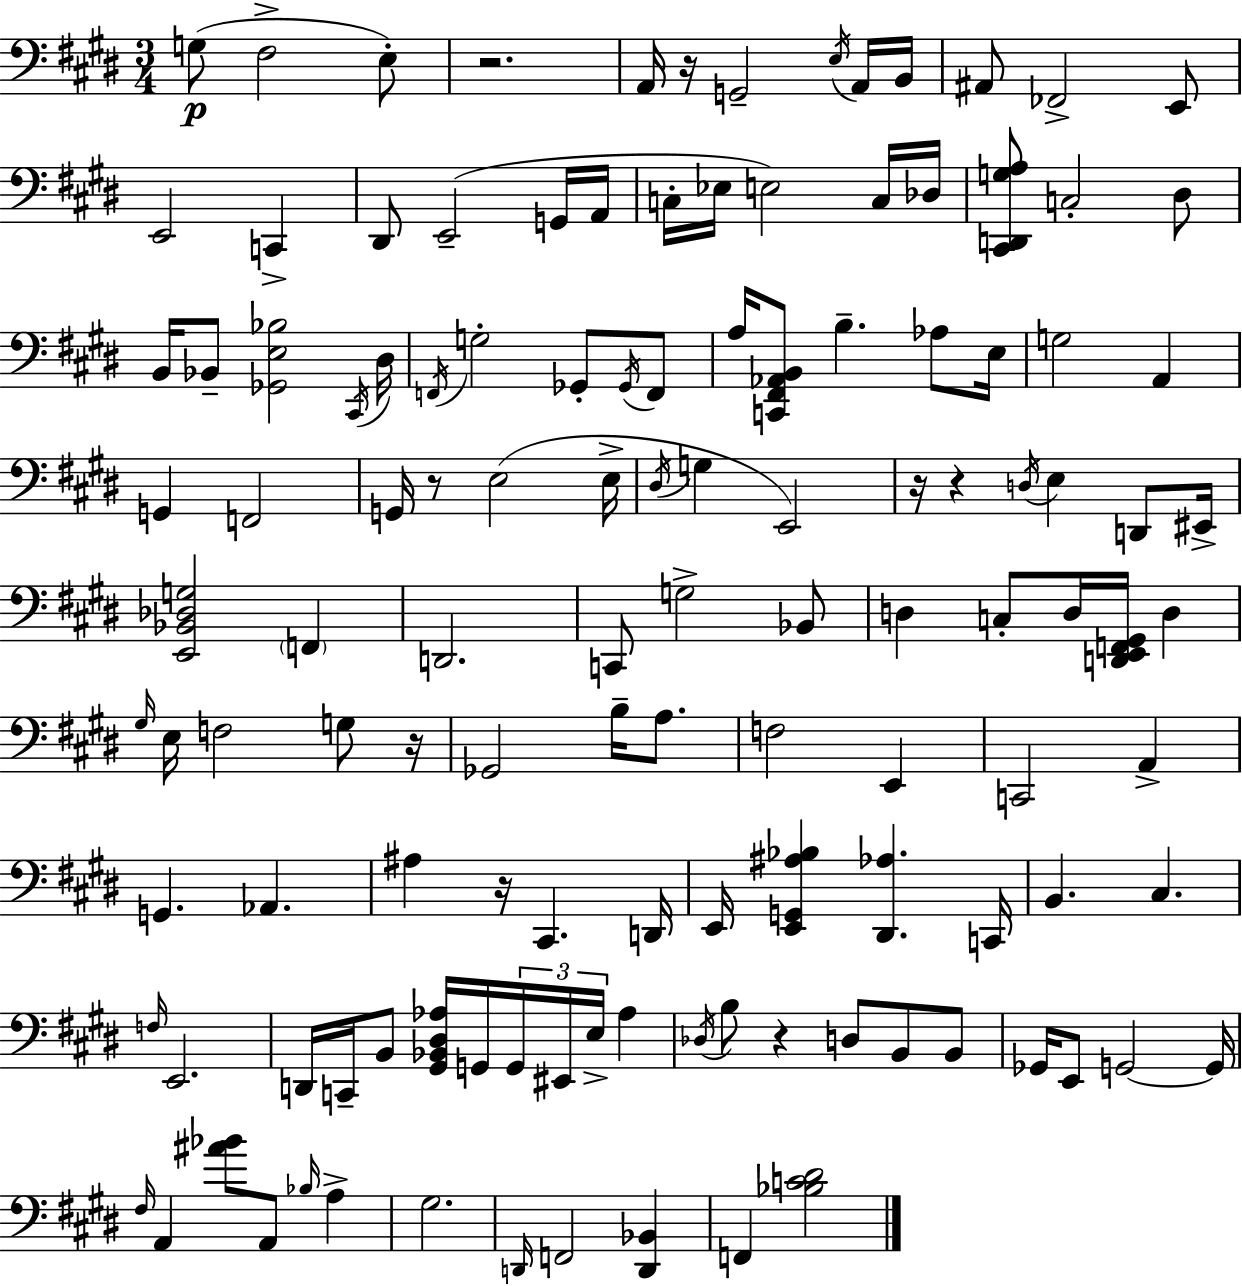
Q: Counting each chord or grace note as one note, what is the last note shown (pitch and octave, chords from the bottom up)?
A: [Bb3,C4,D#4]